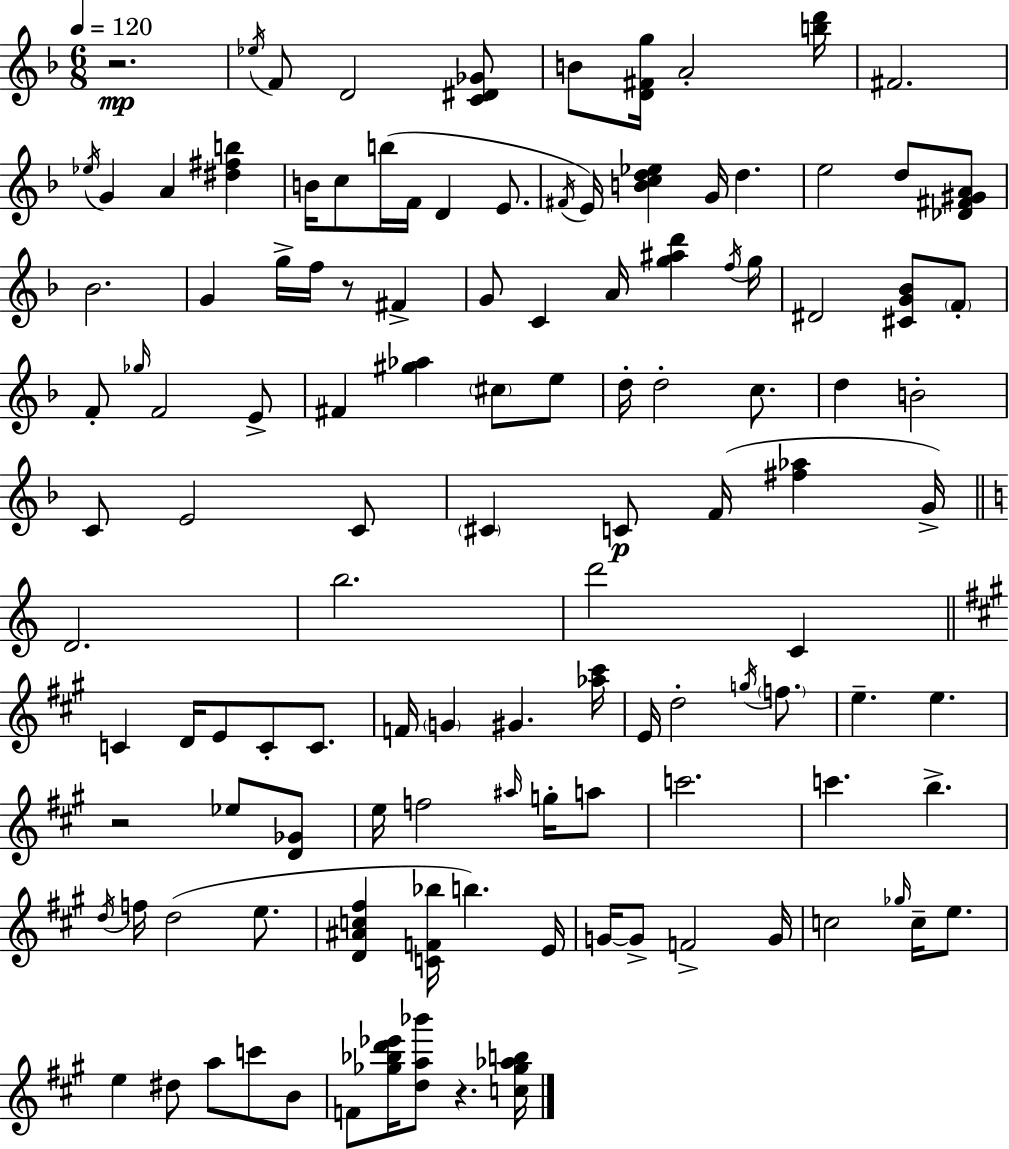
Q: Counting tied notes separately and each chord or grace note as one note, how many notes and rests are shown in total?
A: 120